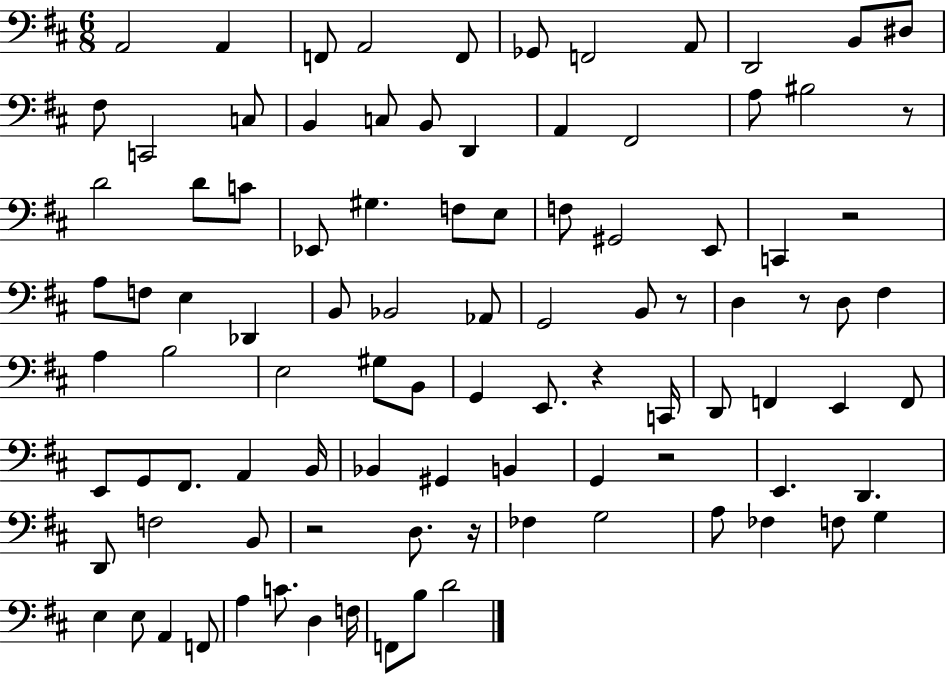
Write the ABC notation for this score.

X:1
T:
M:6/8
L:1/8
K:D clef=bass
A,,4 A,,2 | =F,, A,,4 =F,, | _G,, =F,,4 A,, | D,,4 B,, ^D, |
F, =C,,4 =C, | B,,2 =C, B,, D,,2 | A,,2 F,,4 | A, ^B,4 z |
D4 D =C | _E,, ^G,3 =F, =E, | =F, ^G,,4 E,, | =C,,2 z4 |
A, =F, E,2 _D,,2 | B,, _B,,4 _A,, | G,,4 B,, z | D,2 z D, F,2 |
A,2 B,4 | E,4 ^G, B,, | G,,2 E,,3/2 z2 =C,,/2 | D,, =F,,2 E,,2 =F,, |
E,, G,, F,,3/2 A,,2 B,,/2 | _B,,2 ^G,,2 =B,,2 | G,,2 z4 | E,,3 D,,3 |
D,, =F,4 B,, | z4 D,3/2 z/2 | _F,2 G,4 | A, _F,2 =F, G,2 |
E,2 E, A,,2 =F,, | A,2 =C3/2 D,2 =F,/2 | =F,, B, D4 |]